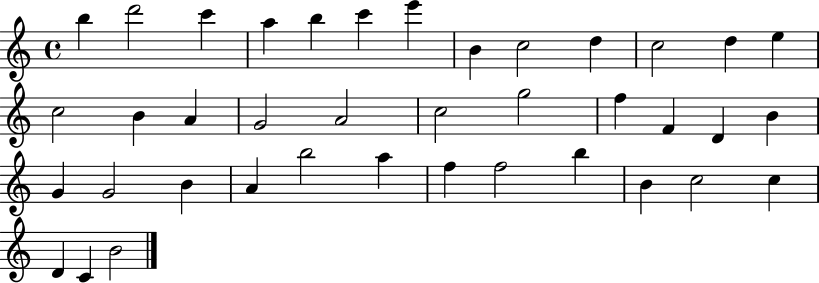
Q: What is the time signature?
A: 4/4